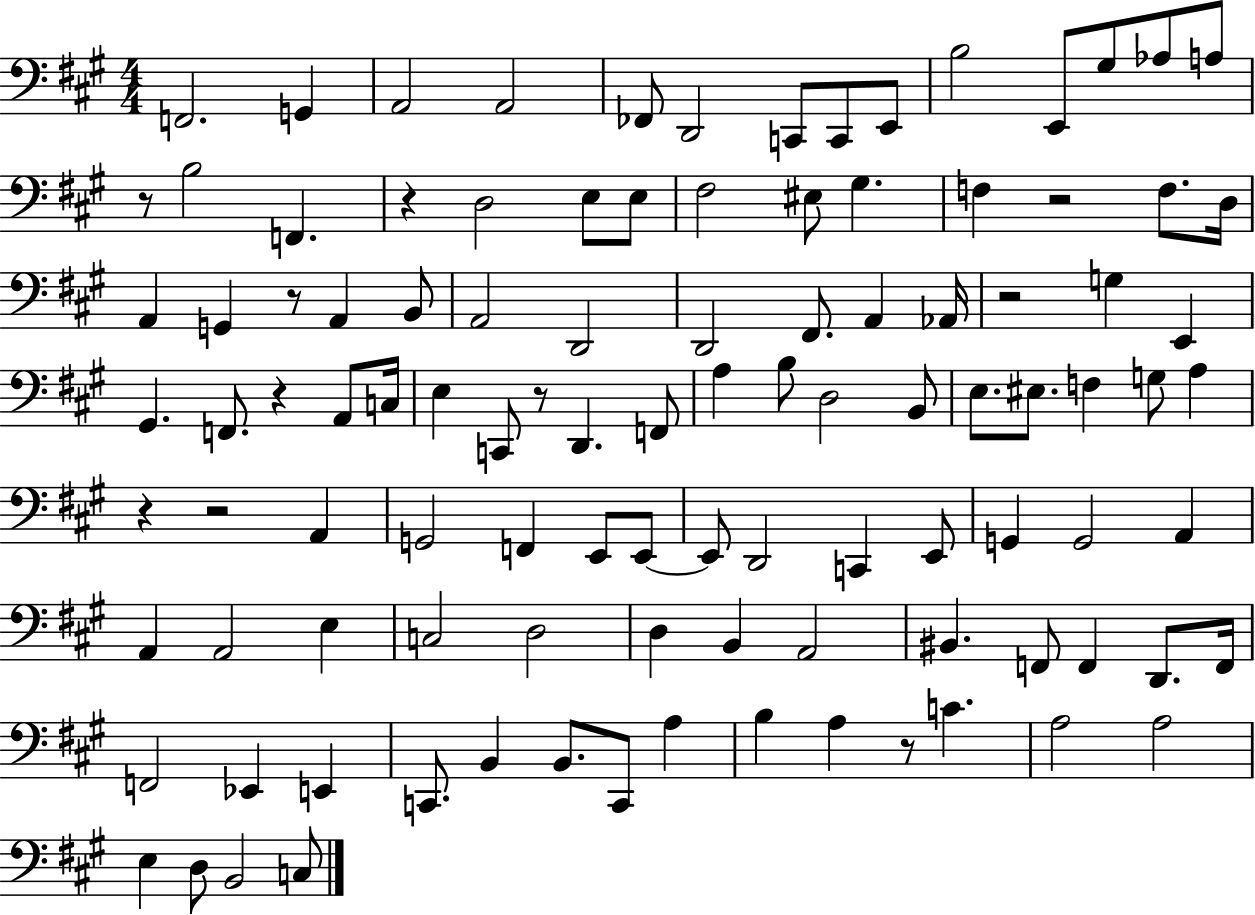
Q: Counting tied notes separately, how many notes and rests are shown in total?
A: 106